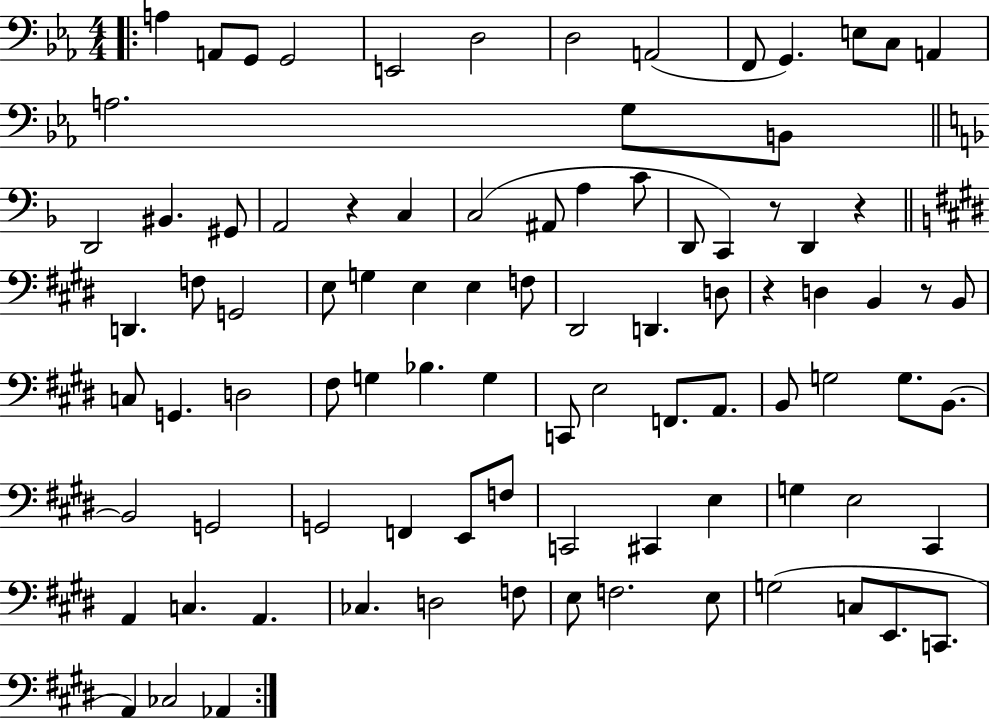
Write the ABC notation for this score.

X:1
T:
M:4/4
L:1/8
K:Eb clef=bass
|: =A,2 =A,, G,, G,,4 | =E,,4 D,4 | D,4 (=A,,4 | F,, G,,3) =E, C, =A,,2 |
=A,6 G, =B,, ||
K:F clef=bass
D,,4 ^B,,3 ^G,, | A,,4 z2 C,2 | (C,4 ^A,, =A,2 C | D,, C,,2) z D,,2 z2 ||
K:E clef=bass
=D,,3 =F, =G,,4 | E, =G,2 E,2 E,2 =F, | D,,4 =D,,3 =D, | z2 =D,2 B,,2 z B,, |
=C, =G,,3 =D,4 | F, =G,2 _B,3 =G,2 | =C,, E,4 =F,,3/2 A,,3/2 | B,, =G,4 =G,3/2 B,,3/2- |
B,,4 =G,,4 | =G,,4 =F,,2 E,, =F, | =C,,4 ^C,,2 E,2 | =G,2 E,4 C,,2 |
A,,2 =C,3 A,,3 | _C,3 =D,4 =F, | E, =F,6 E, | (=G,4 =C, E,,3/2 =C,,3/2 |
A,,2) _C,4 _A,,2 :|